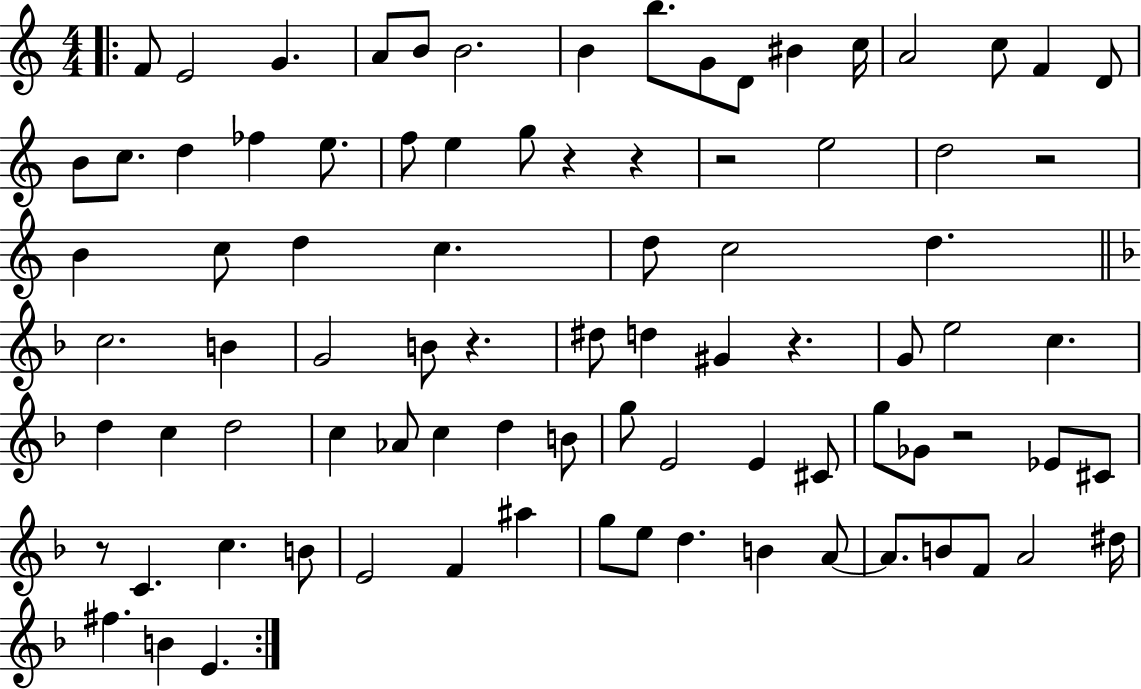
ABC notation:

X:1
T:
M:4/4
L:1/8
K:C
|: F E4 G3 | A B B6 | B2 b3/2 G D ^B2 c/2 | A4 c F2 D |
B c3/2 d2 _f2 e3/2 | f e2 g z2 z2 | z4 e4 | d4 z4 |
B2 c d2 c3 | d c4 d3 ||
K:Dm
c6 =B2 | G4 =B z3 | ^d =d2 ^G2 z3 | G e4 c3 |
d2 c2 d4 | c2 _A c2 d2 =B | g E4 E2 ^C | g _G z4 _E ^C |
z C3 c3 =B | E4 F2 ^a2 | g e d3 =B2 A- | A3/2 =B F A4 ^d/2 |
^f3 =B2 E3 :|